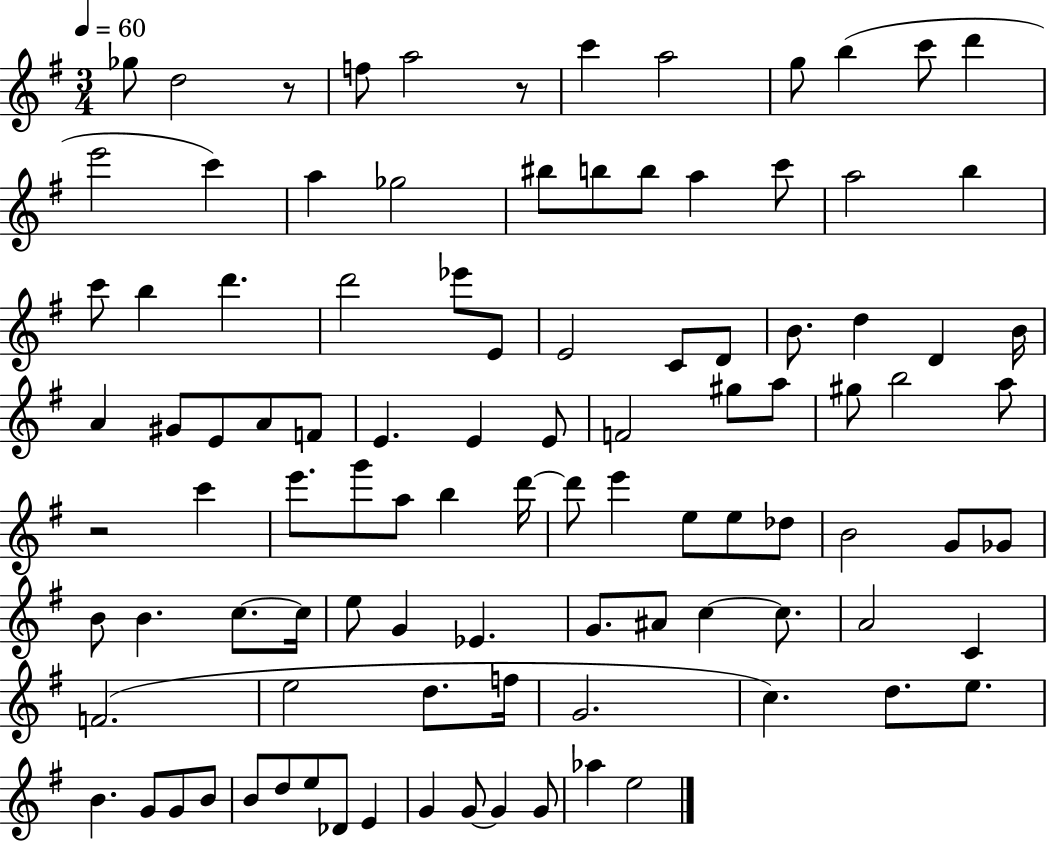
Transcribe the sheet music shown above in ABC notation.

X:1
T:
M:3/4
L:1/8
Q:1/4=60
K:G
_g d4 z | =f a4 z | c'2 a4 | g (b2 c' d'2 |
e'4 c'2) | a2 _g4 | ^b =b =b a2 c' | a4 b2 |
c' b2 d'3 | d'4 _e' =E | E4 C D | B3/2 d2 D2 B/2 |
A2 ^G E A =F | E3 E2 E | =F4 ^g a | ^g b4 a |
z4 c'2 | e'3/2 g' a b2 d'/2- | d' e'2 e e _d | B4 G _G |
B B3 c3/2- c/2 | e G2 _E3 | G3/2 ^A c2- c3/2 | A4 C2 |
(=F6 | e4 d3/2 =f/2 | G6 | c3) d3/2 e3/2 |
B3 G G B | B d e _D E2 | G2 G- G2 G | _a2 e4 |]